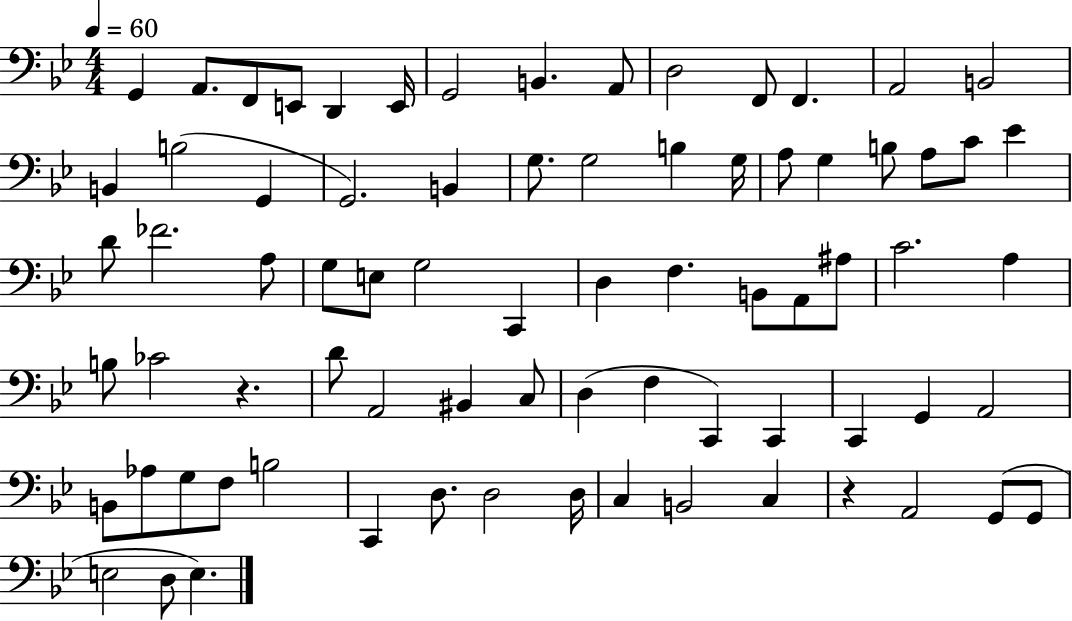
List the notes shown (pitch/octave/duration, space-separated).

G2/q A2/e. F2/e E2/e D2/q E2/s G2/h B2/q. A2/e D3/h F2/e F2/q. A2/h B2/h B2/q B3/h G2/q G2/h. B2/q G3/e. G3/h B3/q G3/s A3/e G3/q B3/e A3/e C4/e Eb4/q D4/e Fb4/h. A3/e G3/e E3/e G3/h C2/q D3/q F3/q. B2/e A2/e A#3/e C4/h. A3/q B3/e Cb4/h R/q. D4/e A2/h B#2/q C3/e D3/q F3/q C2/q C2/q C2/q G2/q A2/h B2/e Ab3/e G3/e F3/e B3/h C2/q D3/e. D3/h D3/s C3/q B2/h C3/q R/q A2/h G2/e G2/e E3/h D3/e E3/q.